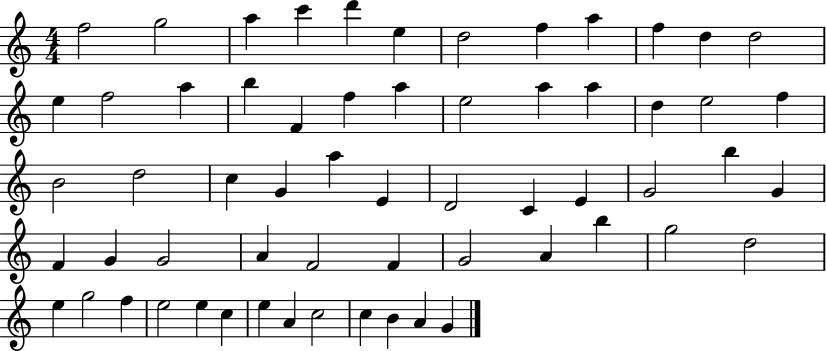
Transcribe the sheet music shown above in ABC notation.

X:1
T:
M:4/4
L:1/8
K:C
f4 g4 | a2 c'2 d'2 e2 | d4 f2 a2 | f2 d2 d4 |
e2 f4 a2 | b2 F2 f2 a2 | e4 a2 a2 | d2 e4 f2 |
B4 d4 | c2 G2 a2 E2 | D4 C2 E2 | G4 b2 G2 |
F2 G2 G4 | A2 F4 F2 | G4 A2 b2 | g4 d4 |
e2 g4 f2 | e4 e2 c2 | e2 A2 c4 | c2 B2 A2 G2 |]